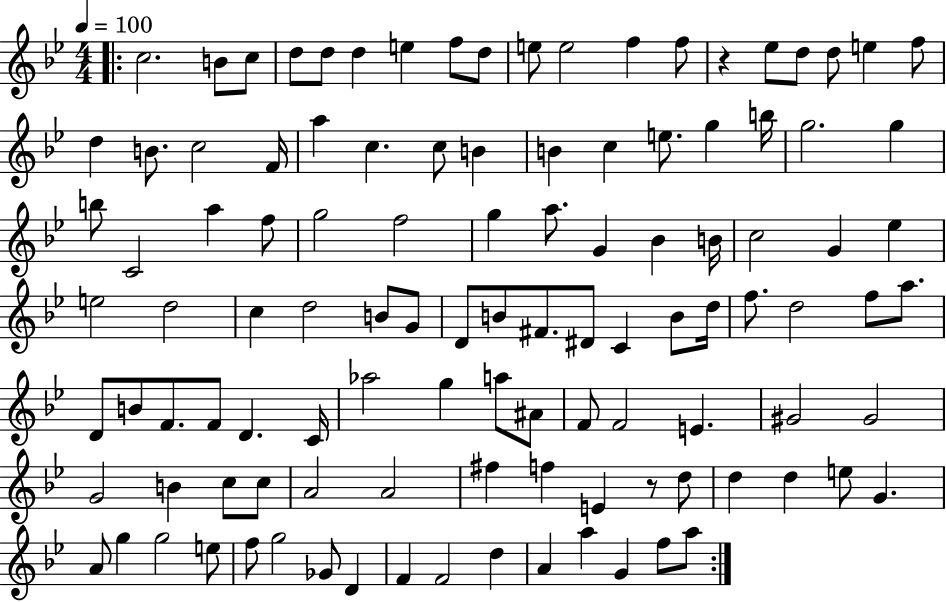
C5/h. B4/e C5/e D5/e D5/e D5/q E5/q F5/e D5/e E5/e E5/h F5/q F5/e R/q Eb5/e D5/e D5/e E5/q F5/e D5/q B4/e. C5/h F4/s A5/q C5/q. C5/e B4/q B4/q C5/q E5/e. G5/q B5/s G5/h. G5/q B5/e C4/h A5/q F5/e G5/h F5/h G5/q A5/e. G4/q Bb4/q B4/s C5/h G4/q Eb5/q E5/h D5/h C5/q D5/h B4/e G4/e D4/e B4/e F#4/e. D#4/e C4/q B4/e D5/s F5/e. D5/h F5/e A5/e. D4/e B4/e F4/e. F4/e D4/q. C4/s Ab5/h G5/q A5/e A#4/e F4/e F4/h E4/q. G#4/h G#4/h G4/h B4/q C5/e C5/e A4/h A4/h F#5/q F5/q E4/q R/e D5/e D5/q D5/q E5/e G4/q. A4/e G5/q G5/h E5/e F5/e G5/h Gb4/e D4/q F4/q F4/h D5/q A4/q A5/q G4/q F5/e A5/e